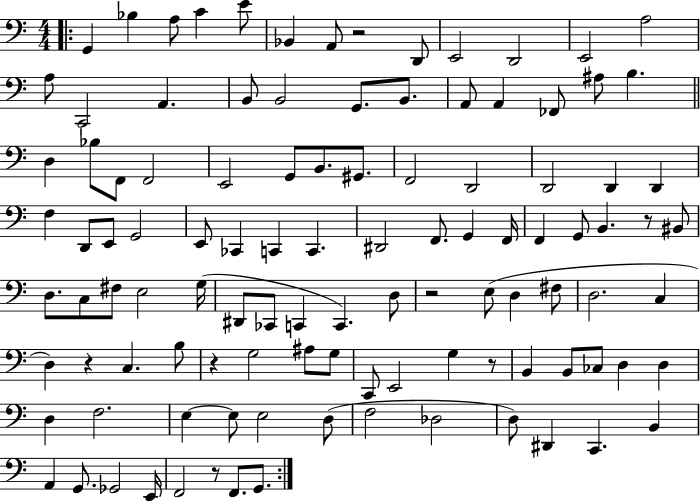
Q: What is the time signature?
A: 4/4